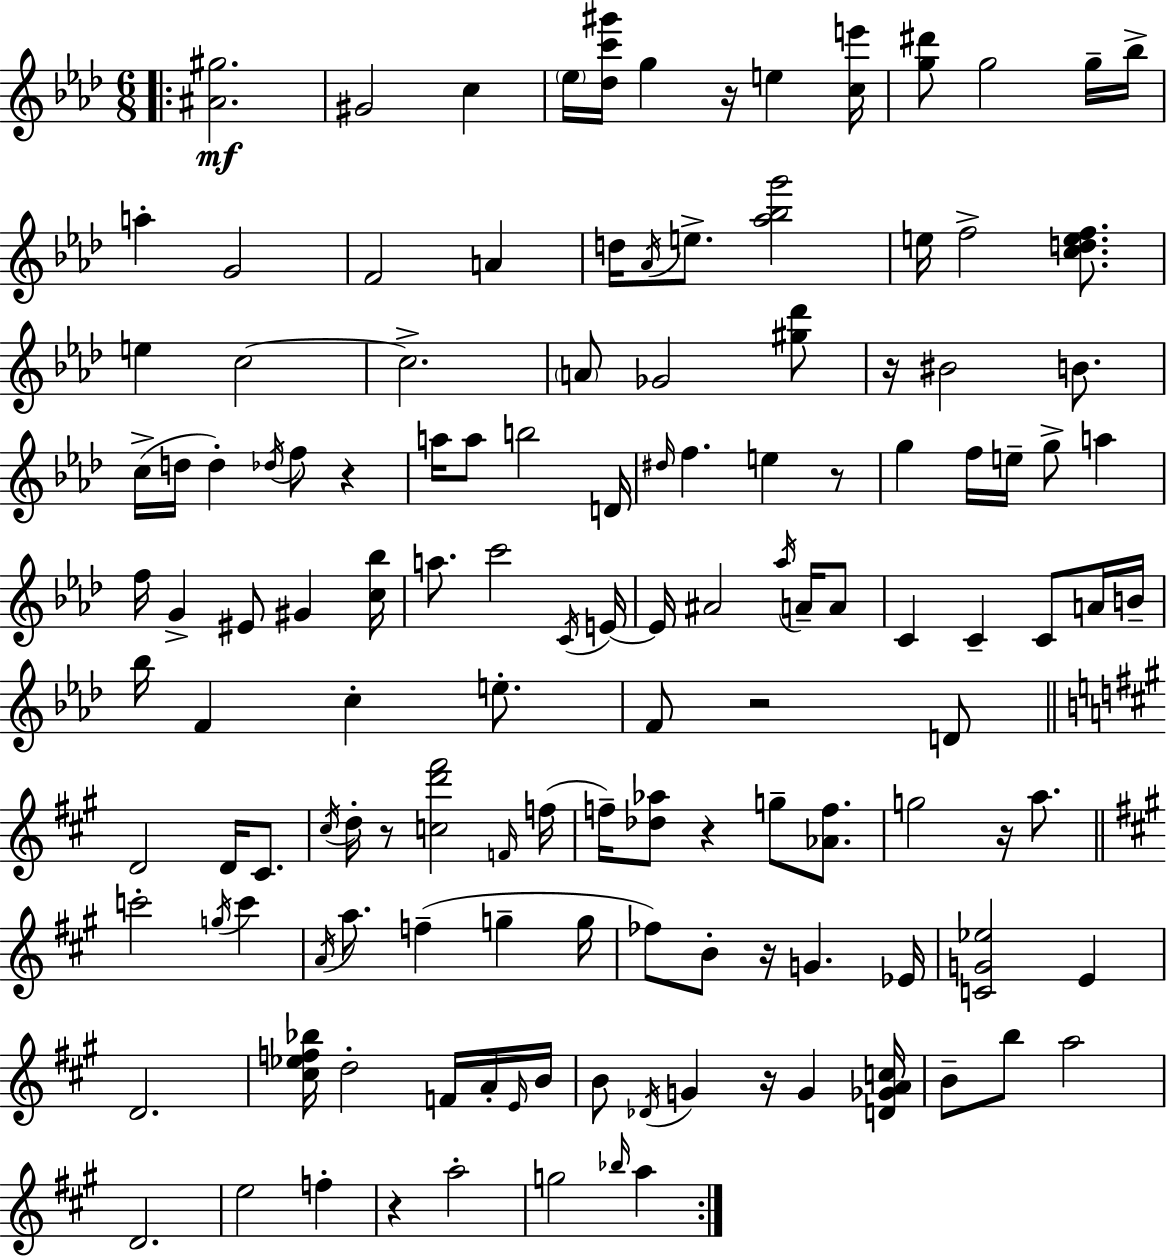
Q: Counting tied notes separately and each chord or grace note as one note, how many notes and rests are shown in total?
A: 134